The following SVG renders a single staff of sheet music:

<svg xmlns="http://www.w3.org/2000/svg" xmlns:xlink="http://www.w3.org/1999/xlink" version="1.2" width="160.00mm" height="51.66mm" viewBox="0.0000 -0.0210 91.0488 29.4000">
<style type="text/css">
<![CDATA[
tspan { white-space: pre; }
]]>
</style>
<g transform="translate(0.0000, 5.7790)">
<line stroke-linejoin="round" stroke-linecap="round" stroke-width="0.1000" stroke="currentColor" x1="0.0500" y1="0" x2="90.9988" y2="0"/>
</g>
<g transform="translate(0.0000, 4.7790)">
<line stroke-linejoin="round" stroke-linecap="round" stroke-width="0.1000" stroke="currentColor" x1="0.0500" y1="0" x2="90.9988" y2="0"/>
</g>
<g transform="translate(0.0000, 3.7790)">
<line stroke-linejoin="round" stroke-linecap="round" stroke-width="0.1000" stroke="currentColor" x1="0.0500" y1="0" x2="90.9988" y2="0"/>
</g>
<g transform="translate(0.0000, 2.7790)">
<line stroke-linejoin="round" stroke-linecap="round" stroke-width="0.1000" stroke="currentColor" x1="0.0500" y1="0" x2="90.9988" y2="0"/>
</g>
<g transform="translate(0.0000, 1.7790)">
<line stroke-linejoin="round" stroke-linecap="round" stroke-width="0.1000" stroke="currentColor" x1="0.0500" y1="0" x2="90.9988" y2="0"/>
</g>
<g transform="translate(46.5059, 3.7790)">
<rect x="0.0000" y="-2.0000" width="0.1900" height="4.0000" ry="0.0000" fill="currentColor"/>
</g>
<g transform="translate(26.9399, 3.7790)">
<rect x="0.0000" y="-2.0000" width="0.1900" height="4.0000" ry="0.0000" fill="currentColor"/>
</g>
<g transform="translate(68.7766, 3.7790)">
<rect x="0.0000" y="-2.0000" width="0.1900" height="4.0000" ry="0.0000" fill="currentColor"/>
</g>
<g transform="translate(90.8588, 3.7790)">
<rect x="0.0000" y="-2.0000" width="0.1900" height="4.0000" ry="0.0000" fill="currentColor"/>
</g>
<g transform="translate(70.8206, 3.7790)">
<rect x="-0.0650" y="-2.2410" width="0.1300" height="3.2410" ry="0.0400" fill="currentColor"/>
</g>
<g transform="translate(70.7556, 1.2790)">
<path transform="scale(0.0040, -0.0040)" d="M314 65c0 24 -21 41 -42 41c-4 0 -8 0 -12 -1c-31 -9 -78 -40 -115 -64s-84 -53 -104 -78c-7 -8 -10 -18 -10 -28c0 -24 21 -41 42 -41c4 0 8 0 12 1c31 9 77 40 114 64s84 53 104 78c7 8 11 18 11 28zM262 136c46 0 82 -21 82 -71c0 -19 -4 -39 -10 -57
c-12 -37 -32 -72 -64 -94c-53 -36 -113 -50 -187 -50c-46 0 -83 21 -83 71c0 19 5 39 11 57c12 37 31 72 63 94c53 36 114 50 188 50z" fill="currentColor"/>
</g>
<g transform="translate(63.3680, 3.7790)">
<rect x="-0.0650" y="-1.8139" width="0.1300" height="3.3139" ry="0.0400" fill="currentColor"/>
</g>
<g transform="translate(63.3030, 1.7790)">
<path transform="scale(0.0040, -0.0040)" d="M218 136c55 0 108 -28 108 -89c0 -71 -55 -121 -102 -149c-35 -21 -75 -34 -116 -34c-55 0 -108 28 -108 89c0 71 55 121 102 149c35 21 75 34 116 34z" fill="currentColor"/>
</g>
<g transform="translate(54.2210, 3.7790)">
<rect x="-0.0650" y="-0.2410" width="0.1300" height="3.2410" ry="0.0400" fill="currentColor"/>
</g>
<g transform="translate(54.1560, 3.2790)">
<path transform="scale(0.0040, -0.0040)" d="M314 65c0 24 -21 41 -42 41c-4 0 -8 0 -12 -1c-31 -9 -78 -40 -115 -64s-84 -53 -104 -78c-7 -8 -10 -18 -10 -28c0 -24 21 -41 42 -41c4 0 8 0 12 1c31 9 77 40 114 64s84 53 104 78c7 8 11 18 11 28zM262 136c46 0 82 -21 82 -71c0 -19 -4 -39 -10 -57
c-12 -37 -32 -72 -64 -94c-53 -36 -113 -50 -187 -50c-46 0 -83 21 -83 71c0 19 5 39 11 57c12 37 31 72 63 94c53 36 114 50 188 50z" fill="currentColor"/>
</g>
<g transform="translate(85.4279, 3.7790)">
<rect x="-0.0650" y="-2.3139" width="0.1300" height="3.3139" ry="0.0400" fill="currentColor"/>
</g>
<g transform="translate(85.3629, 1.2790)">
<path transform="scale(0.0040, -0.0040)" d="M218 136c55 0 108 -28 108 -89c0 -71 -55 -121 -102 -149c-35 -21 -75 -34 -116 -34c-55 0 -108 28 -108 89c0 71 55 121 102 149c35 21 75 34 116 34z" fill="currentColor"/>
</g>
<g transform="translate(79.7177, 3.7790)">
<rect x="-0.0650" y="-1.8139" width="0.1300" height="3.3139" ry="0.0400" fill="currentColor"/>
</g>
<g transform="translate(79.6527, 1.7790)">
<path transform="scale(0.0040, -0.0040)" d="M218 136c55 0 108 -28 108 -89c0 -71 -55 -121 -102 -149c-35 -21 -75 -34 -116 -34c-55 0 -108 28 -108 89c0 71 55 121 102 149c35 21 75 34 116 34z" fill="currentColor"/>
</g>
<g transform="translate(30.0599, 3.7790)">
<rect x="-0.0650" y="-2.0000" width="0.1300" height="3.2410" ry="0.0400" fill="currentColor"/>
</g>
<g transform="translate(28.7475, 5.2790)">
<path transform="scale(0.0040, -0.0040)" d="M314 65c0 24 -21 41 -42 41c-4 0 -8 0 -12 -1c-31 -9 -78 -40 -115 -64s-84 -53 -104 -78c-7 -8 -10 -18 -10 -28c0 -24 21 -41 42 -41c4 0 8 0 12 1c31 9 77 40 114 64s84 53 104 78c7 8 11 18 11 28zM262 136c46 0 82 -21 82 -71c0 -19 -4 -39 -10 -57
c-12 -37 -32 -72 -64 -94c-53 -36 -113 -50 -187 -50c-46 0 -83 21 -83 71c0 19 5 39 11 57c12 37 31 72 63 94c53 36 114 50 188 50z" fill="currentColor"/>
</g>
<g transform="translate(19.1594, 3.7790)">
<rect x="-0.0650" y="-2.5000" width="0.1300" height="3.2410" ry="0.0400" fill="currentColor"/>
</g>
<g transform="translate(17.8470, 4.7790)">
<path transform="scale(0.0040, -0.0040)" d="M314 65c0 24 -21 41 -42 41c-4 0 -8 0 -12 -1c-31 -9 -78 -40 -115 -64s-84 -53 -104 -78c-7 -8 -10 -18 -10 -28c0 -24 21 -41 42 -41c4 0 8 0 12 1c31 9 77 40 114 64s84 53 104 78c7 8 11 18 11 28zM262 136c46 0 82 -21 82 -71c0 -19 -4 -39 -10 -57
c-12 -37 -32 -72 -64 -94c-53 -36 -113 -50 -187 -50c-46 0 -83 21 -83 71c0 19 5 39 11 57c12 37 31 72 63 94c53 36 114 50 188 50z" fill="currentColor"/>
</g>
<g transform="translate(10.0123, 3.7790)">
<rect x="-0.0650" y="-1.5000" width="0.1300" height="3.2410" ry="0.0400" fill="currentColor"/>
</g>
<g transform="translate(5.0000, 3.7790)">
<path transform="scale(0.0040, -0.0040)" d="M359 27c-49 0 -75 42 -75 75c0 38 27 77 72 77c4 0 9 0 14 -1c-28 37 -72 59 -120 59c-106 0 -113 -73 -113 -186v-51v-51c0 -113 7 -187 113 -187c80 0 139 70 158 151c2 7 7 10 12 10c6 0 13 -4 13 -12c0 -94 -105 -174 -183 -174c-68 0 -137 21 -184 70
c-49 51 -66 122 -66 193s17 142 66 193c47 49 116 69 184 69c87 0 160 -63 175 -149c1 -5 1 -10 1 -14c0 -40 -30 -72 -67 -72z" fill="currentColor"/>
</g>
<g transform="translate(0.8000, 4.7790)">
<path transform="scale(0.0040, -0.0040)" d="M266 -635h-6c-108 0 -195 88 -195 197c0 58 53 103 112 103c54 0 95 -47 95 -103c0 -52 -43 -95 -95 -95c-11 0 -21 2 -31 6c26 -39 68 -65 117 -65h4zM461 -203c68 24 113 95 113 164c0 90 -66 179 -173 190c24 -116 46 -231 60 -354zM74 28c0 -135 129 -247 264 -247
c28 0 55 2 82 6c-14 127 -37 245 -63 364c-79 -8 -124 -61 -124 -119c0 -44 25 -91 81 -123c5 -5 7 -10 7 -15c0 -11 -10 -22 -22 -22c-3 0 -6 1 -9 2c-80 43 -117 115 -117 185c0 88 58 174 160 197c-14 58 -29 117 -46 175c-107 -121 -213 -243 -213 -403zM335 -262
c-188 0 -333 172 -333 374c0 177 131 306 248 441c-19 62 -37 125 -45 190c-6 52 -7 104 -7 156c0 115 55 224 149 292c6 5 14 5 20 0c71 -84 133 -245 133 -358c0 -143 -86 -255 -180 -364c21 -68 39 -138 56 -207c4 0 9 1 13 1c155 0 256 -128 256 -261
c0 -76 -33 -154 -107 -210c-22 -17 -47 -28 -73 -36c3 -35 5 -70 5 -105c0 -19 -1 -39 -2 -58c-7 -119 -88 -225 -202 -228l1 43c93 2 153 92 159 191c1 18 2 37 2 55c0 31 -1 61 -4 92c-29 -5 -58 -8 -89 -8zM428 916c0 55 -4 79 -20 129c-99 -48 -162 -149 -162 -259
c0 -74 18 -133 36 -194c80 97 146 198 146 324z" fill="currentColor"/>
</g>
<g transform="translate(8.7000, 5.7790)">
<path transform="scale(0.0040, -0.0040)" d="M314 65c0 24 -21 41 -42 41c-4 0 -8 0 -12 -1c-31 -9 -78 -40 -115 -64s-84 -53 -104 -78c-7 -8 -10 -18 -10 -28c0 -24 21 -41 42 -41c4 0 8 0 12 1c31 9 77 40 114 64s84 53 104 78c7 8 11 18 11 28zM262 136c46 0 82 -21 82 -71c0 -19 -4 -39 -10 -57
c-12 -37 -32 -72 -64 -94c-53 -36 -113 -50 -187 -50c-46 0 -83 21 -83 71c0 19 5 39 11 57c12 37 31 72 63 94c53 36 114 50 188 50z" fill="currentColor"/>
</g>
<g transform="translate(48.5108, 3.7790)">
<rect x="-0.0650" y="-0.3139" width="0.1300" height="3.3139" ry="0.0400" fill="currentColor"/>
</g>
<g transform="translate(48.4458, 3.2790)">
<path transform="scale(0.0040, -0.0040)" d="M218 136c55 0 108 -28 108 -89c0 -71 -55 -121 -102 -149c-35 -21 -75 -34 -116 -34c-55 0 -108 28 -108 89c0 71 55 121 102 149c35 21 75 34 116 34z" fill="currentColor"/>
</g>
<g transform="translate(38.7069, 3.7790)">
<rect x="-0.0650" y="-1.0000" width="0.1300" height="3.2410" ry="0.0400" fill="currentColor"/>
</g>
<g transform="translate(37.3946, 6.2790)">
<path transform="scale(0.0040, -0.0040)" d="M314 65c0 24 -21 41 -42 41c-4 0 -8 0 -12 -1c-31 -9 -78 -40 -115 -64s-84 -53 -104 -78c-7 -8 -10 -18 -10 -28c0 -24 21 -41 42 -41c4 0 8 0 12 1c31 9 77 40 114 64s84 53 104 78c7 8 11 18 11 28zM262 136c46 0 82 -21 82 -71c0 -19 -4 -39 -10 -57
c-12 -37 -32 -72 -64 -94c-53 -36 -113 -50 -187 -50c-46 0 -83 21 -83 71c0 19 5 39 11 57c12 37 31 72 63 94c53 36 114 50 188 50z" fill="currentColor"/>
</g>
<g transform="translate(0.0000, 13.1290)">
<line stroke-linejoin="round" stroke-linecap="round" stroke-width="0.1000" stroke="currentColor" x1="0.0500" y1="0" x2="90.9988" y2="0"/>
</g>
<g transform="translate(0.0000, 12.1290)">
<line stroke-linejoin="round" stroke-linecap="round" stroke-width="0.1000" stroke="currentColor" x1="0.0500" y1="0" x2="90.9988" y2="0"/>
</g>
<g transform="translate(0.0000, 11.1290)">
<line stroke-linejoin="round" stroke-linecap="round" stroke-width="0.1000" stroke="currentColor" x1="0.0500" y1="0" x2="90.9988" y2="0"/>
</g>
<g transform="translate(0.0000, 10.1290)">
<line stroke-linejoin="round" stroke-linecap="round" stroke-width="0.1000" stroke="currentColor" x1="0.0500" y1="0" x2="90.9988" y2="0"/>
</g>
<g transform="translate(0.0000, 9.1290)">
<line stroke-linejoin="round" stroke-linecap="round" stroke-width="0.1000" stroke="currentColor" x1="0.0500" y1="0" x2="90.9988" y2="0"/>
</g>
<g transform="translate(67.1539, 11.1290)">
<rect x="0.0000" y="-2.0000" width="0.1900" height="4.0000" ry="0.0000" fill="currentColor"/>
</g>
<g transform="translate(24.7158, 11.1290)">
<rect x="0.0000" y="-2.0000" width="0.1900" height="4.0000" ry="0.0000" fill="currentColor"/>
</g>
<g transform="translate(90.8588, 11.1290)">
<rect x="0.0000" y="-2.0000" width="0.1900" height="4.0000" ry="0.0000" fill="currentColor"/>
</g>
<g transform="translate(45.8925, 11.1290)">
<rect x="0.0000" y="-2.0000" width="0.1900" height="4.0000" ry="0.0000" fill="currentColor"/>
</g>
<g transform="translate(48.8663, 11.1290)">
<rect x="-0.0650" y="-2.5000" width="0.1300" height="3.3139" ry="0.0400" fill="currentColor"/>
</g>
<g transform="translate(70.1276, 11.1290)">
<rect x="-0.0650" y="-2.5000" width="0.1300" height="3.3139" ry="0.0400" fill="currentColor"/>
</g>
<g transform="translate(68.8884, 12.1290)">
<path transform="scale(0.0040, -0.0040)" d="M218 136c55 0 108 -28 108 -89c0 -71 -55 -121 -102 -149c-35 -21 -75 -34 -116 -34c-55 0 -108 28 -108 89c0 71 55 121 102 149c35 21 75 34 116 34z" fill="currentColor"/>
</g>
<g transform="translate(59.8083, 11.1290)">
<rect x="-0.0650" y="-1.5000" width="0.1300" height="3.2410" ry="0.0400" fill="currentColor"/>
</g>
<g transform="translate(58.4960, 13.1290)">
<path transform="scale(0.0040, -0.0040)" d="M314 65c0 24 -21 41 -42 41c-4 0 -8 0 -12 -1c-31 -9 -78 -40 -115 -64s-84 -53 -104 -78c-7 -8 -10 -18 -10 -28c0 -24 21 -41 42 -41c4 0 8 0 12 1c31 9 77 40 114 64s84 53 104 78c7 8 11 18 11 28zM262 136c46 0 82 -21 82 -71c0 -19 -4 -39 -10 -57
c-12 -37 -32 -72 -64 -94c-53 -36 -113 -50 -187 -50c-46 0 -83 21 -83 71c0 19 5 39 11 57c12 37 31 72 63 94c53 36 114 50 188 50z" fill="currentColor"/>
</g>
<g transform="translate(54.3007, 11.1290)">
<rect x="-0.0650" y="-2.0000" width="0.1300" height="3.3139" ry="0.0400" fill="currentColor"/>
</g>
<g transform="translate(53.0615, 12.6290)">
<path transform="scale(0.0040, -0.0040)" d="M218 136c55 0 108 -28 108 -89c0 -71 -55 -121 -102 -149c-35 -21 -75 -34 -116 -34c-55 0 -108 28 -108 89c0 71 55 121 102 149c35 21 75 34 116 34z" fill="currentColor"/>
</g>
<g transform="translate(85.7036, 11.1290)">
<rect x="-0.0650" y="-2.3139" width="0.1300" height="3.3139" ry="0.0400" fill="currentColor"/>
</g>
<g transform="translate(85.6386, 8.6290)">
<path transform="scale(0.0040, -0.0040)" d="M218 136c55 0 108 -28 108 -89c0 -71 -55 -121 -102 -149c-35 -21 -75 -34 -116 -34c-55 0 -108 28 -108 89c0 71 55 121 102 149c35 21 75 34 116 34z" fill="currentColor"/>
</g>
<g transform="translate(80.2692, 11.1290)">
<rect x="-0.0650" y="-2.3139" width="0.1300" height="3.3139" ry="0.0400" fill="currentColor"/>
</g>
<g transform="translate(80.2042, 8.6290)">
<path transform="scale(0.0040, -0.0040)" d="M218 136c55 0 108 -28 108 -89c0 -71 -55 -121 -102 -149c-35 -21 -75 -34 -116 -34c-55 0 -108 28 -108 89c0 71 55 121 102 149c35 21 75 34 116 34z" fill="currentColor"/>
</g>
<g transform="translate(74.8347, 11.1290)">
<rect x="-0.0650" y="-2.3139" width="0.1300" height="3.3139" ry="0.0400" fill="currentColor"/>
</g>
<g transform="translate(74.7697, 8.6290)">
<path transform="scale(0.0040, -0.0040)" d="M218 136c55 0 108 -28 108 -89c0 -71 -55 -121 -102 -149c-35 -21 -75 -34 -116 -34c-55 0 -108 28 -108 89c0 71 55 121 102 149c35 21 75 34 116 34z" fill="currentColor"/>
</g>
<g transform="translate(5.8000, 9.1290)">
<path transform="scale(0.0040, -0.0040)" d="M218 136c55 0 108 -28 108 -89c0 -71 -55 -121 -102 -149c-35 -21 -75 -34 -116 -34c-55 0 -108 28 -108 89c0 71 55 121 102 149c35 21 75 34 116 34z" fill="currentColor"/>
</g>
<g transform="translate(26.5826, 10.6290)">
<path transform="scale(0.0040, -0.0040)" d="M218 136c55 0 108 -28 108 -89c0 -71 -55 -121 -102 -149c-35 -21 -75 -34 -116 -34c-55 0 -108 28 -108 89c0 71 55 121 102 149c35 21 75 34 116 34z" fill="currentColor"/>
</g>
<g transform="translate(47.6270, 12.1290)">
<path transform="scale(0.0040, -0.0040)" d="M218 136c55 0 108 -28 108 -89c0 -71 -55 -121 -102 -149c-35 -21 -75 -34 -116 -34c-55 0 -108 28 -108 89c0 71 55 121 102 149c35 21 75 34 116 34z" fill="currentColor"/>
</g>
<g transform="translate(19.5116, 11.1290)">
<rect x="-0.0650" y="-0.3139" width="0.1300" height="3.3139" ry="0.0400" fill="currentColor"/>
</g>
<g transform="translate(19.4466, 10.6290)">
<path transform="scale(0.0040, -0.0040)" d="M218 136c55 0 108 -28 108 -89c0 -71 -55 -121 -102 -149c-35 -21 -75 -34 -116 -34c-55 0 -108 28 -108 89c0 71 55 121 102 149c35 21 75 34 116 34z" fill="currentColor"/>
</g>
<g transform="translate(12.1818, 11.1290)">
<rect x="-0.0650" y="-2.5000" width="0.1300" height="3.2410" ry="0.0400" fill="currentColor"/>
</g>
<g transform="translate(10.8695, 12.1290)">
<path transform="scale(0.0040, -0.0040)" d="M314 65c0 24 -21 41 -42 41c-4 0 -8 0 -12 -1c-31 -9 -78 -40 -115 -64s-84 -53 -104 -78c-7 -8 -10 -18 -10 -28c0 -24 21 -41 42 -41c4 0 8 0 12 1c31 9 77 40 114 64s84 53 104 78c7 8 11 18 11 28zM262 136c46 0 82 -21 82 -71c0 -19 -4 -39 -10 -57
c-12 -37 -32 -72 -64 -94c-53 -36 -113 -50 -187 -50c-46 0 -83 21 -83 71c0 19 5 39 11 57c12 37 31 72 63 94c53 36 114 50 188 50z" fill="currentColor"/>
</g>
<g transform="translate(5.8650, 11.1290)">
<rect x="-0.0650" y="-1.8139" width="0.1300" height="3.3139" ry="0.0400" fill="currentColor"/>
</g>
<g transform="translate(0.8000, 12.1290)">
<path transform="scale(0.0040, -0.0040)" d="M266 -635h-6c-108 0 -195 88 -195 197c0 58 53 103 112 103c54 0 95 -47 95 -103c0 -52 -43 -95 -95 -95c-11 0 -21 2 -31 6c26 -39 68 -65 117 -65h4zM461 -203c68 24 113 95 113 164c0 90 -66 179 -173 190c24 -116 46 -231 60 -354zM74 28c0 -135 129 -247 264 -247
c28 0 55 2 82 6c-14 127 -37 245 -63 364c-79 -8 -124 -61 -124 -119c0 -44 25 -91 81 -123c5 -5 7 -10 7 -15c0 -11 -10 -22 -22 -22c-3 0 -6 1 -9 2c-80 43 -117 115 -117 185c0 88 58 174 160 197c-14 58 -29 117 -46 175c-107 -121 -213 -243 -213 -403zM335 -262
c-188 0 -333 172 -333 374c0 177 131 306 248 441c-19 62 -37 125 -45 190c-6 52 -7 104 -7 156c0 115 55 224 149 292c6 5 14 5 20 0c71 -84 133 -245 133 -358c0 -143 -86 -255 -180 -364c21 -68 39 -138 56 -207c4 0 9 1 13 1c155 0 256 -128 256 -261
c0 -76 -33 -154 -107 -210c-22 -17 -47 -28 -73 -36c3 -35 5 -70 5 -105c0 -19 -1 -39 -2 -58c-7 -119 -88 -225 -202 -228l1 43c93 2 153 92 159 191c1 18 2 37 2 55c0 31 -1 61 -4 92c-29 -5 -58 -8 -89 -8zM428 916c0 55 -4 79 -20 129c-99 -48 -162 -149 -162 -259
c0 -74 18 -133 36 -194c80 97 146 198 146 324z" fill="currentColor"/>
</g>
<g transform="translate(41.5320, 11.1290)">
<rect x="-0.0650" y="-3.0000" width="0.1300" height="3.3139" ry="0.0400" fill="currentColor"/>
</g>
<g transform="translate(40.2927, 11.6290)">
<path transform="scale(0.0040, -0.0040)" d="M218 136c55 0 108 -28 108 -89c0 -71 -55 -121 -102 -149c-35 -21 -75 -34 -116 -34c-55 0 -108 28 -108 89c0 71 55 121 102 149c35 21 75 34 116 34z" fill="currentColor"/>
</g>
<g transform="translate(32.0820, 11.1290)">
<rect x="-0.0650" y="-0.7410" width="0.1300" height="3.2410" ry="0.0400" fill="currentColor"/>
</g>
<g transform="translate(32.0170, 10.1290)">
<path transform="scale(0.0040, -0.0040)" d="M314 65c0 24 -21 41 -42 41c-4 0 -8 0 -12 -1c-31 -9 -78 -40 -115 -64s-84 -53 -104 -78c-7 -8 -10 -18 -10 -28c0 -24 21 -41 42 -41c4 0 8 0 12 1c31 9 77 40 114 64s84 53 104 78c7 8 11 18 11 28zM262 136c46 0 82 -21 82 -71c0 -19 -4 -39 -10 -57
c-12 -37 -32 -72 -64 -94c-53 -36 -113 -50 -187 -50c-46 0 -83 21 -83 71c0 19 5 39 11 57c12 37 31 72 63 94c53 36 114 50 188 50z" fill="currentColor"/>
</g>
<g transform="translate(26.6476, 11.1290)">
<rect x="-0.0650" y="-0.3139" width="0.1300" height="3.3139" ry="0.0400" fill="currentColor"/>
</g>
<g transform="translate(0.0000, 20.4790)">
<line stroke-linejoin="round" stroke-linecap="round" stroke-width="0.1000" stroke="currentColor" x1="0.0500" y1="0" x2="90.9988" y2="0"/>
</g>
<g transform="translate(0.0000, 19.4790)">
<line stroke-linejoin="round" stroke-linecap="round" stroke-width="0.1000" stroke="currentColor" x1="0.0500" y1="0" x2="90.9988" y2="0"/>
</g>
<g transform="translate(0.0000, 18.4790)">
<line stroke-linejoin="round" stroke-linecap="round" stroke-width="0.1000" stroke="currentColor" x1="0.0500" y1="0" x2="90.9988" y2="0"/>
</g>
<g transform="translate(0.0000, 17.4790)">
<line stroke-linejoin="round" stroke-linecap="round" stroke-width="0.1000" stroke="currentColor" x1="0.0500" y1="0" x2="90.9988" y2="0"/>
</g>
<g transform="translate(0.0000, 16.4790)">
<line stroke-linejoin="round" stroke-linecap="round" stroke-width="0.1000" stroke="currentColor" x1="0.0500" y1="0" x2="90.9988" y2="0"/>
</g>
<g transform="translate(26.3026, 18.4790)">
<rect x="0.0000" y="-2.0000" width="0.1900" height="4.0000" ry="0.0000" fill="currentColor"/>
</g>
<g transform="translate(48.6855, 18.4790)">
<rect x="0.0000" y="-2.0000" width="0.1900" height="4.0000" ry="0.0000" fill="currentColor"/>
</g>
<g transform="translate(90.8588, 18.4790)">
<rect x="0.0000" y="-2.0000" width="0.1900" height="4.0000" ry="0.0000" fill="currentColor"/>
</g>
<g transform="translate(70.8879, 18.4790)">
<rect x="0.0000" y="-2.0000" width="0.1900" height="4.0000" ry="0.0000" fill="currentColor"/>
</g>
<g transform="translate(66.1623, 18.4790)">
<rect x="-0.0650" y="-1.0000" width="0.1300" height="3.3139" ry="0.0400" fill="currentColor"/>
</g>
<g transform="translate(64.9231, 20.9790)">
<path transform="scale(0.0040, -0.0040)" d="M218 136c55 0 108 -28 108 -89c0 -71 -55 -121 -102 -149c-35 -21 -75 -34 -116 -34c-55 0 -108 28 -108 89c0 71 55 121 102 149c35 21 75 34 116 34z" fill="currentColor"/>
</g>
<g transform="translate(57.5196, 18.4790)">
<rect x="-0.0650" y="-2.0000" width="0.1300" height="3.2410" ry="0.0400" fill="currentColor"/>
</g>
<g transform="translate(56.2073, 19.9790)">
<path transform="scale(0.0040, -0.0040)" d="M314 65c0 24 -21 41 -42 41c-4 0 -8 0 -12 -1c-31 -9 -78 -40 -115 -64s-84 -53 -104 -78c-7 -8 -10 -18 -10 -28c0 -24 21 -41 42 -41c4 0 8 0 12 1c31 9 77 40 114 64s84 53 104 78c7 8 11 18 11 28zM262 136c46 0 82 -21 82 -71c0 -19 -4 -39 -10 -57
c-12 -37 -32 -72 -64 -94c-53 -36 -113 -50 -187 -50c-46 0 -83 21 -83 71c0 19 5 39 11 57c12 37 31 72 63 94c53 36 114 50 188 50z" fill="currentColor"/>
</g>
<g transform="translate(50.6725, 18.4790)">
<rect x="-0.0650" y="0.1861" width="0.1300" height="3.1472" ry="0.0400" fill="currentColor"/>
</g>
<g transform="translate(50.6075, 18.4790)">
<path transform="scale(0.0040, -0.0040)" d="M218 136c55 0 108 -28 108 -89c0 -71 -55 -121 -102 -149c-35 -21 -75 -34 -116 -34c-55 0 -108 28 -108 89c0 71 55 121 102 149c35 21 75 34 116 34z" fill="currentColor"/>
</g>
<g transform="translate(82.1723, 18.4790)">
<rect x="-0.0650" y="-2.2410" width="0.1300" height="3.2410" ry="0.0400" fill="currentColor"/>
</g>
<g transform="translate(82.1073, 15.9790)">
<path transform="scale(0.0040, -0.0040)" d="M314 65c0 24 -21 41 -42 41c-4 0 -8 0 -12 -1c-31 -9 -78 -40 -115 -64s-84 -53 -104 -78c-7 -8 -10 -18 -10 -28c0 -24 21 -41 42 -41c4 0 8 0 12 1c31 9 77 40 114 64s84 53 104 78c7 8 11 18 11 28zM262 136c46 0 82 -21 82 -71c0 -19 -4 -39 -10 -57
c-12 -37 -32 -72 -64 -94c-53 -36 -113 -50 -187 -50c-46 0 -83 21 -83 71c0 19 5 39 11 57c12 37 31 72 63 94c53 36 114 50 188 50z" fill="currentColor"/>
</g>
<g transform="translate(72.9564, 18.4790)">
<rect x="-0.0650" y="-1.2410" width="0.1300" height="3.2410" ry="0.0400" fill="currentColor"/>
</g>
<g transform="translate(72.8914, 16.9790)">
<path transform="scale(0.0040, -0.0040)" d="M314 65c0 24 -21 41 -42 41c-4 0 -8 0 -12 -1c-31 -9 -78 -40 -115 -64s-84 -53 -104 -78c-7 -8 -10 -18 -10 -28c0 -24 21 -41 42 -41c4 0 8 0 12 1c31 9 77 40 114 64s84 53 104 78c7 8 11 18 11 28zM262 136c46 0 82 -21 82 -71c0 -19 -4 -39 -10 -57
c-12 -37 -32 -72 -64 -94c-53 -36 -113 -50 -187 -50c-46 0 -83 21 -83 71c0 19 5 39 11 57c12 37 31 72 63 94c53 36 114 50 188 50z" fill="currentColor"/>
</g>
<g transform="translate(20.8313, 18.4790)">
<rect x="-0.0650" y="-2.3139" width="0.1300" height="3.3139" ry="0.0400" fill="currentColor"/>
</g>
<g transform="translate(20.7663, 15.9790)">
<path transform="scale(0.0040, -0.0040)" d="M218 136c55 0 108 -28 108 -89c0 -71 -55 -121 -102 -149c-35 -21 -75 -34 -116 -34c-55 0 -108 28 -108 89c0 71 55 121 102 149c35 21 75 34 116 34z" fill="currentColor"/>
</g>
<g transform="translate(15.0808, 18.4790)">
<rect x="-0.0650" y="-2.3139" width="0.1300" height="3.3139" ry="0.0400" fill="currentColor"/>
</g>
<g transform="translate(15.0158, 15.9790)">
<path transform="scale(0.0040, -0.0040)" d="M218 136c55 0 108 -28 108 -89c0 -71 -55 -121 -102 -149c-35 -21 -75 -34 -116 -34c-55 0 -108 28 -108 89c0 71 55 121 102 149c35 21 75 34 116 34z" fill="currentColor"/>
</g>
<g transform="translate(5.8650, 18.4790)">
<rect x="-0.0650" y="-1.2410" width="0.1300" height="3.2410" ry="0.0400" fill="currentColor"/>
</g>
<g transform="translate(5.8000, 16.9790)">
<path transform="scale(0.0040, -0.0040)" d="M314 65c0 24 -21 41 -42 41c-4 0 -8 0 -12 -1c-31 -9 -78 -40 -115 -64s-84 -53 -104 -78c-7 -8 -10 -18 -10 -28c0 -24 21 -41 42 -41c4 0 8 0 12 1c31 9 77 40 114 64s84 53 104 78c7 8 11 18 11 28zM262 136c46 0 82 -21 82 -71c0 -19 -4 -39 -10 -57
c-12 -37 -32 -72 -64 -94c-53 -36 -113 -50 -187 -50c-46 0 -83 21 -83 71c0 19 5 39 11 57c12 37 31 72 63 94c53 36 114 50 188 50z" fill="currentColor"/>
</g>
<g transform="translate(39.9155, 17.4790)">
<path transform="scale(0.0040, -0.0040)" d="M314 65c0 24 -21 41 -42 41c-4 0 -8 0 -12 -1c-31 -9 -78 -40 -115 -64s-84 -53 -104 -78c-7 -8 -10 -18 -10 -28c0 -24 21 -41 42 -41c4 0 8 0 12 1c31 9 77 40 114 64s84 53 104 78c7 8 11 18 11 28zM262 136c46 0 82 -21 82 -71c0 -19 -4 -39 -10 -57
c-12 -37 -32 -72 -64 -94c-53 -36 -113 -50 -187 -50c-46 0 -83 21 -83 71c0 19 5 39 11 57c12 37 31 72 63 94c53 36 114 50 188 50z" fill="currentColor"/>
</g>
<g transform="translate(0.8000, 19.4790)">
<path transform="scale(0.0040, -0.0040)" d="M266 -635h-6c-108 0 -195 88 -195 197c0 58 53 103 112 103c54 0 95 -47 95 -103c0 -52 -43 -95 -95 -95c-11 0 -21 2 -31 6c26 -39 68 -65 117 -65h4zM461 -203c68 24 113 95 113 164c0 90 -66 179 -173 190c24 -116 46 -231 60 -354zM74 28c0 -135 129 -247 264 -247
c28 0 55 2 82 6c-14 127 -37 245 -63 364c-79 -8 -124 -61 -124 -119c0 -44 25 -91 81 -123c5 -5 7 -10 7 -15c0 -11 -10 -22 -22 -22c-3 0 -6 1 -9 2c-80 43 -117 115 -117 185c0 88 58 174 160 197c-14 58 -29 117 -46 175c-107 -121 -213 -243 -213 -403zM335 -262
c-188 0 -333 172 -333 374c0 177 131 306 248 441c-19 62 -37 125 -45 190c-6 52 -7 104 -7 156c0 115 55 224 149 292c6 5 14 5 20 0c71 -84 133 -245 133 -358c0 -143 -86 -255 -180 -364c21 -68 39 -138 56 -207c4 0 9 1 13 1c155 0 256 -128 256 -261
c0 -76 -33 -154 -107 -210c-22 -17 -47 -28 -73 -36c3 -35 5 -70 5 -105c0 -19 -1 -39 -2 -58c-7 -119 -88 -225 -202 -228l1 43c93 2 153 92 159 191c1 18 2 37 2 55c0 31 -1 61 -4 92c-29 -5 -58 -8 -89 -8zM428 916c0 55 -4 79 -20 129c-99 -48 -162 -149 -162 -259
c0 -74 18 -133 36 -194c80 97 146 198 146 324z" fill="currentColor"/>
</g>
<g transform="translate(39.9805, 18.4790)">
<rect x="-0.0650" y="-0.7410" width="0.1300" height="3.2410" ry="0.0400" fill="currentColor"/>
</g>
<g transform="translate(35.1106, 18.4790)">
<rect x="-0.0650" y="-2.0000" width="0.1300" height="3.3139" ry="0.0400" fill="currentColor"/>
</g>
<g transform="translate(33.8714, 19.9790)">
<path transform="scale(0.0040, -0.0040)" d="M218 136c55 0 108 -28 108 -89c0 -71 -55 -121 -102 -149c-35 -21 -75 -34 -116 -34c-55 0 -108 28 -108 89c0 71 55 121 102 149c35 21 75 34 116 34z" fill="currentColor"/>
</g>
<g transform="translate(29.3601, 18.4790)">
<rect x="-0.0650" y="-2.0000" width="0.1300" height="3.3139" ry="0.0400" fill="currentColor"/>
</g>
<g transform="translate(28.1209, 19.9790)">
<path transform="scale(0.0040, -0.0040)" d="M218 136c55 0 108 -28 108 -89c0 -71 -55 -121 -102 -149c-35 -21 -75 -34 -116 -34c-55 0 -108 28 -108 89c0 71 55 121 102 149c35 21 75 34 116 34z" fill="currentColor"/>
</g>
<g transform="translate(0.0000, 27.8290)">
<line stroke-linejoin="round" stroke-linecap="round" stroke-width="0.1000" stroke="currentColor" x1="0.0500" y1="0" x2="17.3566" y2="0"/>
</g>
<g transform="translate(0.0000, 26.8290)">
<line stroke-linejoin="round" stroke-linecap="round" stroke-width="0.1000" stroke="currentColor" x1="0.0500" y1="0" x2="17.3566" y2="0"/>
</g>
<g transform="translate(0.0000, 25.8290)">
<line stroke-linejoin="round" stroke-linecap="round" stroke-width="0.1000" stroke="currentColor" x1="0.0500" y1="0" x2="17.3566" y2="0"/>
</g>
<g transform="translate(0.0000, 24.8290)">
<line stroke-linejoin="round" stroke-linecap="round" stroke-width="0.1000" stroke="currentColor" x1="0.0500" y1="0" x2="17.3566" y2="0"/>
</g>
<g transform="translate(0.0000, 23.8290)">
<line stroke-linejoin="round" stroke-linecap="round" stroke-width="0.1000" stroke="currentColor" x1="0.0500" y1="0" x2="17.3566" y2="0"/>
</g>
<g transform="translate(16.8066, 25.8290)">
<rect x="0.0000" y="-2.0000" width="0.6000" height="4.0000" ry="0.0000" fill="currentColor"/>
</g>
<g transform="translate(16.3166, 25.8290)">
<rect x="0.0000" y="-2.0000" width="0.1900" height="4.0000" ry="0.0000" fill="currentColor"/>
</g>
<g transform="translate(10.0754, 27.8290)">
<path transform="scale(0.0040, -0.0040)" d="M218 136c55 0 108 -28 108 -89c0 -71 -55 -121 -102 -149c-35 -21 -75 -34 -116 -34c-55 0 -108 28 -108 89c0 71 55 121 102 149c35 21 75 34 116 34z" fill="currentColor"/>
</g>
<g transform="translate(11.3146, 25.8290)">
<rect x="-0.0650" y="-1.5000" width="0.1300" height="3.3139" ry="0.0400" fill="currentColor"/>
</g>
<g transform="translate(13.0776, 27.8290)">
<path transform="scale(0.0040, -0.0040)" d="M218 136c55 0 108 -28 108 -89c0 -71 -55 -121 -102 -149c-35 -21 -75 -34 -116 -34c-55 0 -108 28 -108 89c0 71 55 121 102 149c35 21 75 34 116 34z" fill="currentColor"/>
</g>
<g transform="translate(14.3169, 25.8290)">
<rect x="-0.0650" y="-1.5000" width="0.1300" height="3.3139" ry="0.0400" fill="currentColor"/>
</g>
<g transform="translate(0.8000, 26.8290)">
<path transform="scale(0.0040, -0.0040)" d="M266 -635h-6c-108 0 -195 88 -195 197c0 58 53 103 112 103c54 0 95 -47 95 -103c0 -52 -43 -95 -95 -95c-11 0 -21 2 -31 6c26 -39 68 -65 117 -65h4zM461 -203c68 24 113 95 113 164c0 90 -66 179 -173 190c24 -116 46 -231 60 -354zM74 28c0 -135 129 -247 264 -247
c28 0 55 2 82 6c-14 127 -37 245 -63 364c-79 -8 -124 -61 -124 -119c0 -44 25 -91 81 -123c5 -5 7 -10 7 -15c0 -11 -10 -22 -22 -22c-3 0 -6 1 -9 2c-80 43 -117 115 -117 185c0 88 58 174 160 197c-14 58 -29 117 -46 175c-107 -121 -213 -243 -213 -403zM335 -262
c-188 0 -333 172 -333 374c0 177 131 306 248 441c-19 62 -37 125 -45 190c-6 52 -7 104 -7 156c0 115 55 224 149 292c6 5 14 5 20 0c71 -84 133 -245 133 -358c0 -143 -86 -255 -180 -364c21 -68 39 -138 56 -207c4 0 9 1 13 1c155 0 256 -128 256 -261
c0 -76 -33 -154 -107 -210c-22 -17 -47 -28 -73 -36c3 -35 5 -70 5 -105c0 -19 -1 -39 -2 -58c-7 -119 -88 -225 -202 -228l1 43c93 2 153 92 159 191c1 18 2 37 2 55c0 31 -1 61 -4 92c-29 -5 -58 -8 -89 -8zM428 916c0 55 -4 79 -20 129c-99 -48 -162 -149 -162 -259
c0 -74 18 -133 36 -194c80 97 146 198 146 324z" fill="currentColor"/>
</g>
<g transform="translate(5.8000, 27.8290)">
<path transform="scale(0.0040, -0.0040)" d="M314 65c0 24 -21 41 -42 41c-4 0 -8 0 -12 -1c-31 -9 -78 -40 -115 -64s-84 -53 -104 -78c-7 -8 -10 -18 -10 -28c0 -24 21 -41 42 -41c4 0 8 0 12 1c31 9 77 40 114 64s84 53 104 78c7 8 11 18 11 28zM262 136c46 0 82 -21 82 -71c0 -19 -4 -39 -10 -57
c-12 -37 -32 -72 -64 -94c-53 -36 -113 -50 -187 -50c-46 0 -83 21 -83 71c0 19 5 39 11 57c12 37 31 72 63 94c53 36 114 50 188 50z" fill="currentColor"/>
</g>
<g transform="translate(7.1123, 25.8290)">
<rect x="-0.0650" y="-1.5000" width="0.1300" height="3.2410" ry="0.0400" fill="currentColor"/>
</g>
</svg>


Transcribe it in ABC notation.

X:1
T:
M:C
L:1/8
K:C
E4 G4 | F4 D4 | c2 c4 f2 | g4 f2 g2 |
f2 G4 c2 | c2 d4 A2 | G2 F2 E4 | G2 g2 g2 g2 |
e4 g2 g2 | F2 F2 d4 | B2 F4 D2 | e4 g4 |
E4 E2 E2 |]